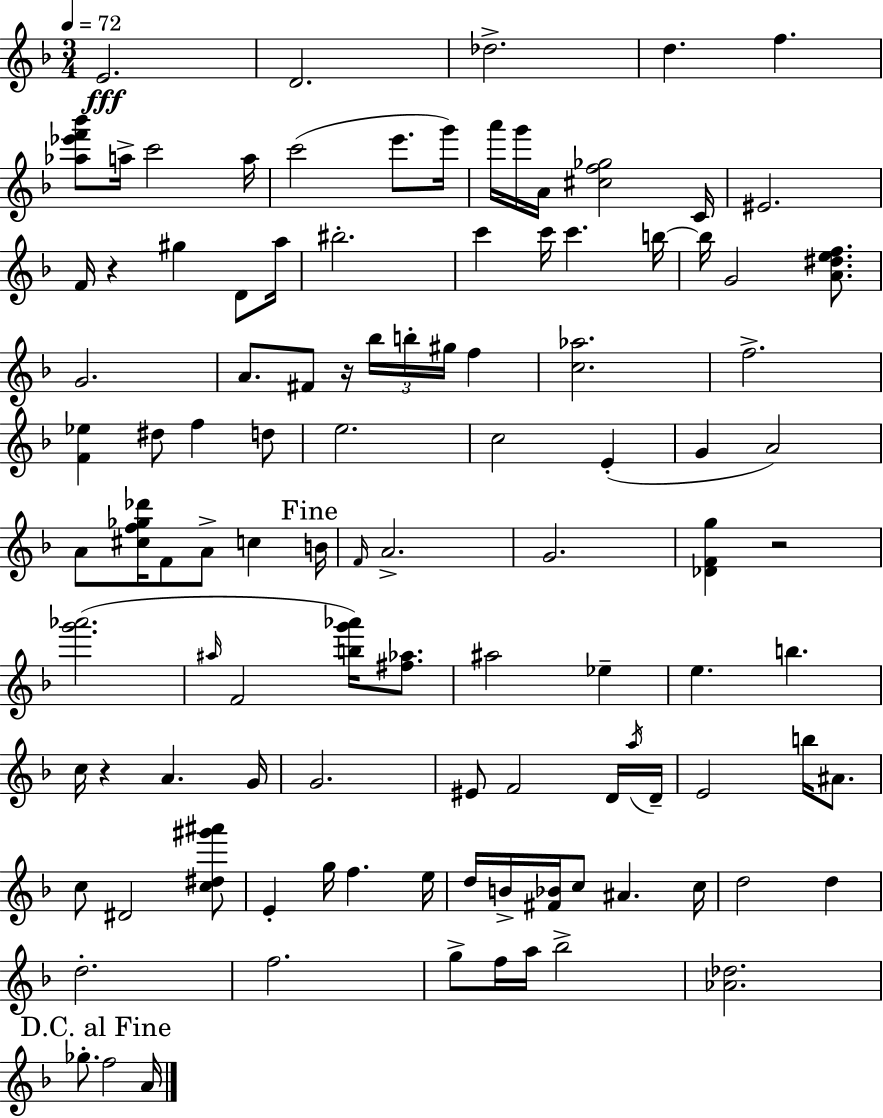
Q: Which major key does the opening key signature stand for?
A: F major